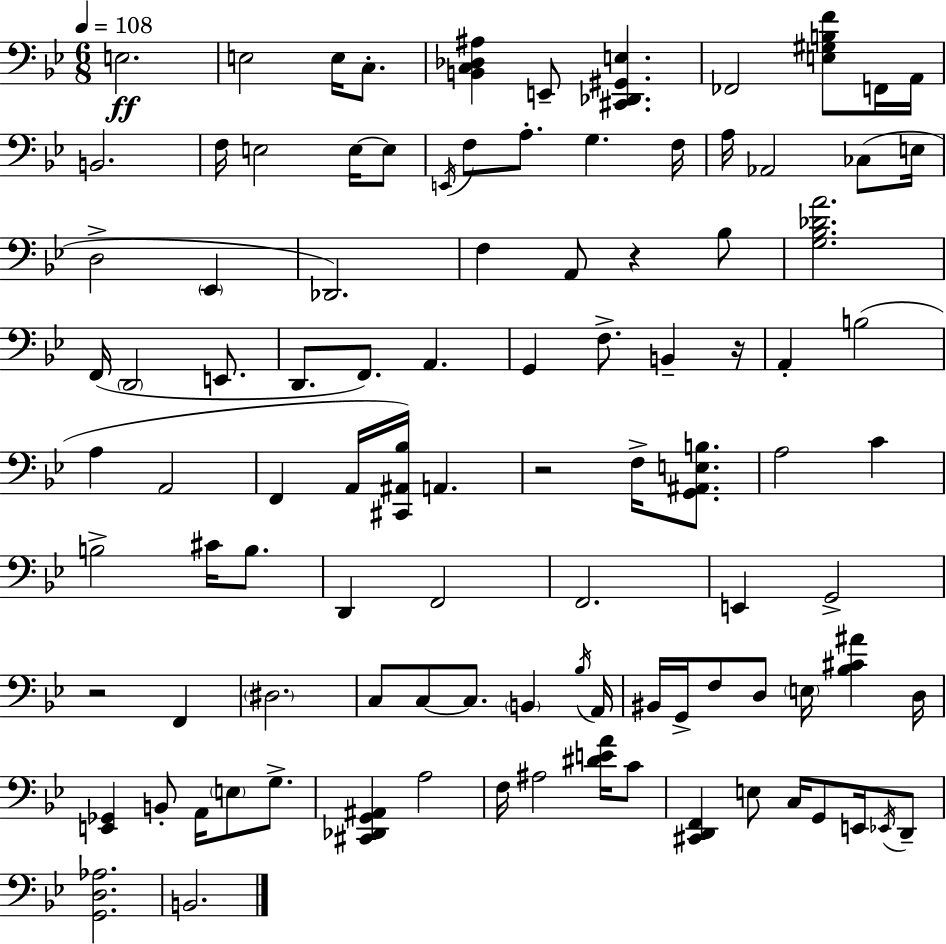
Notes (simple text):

E3/h. E3/h E3/s C3/e. [B2,C3,Db3,A#3]/q E2/e [C#2,Db2,G#2,E3]/q. Fb2/h [E3,G#3,B3,F4]/e F2/s A2/s B2/h. F3/s E3/h E3/s E3/e {E2/s} F3/e A3/e. G3/q. F3/s A3/s Ab2/h Cb3/e E3/s D3/h Eb2/q Db2/h. F3/q A2/e R/q Bb3/e [G3,Bb3,Db4,A4]/h. F2/s D2/h E2/e. D2/e. F2/e. A2/q. G2/q F3/e. B2/q R/s A2/q B3/h A3/q A2/h F2/q A2/s [C#2,A#2,Bb3]/s A2/q. R/h F3/s [G2,A#2,E3,B3]/e. A3/h C4/q B3/h C#4/s B3/e. D2/q F2/h F2/h. E2/q G2/h R/h F2/q D#3/h. C3/e C3/e C3/e. B2/q {Bb3/s} A2/s B#2/s G2/s F3/e D3/e E3/s [Bb3,C#4,A#4]/q D3/s [E2,Gb2]/q B2/e A2/s E3/e G3/e. [C#2,Db2,G2,A#2]/q A3/h F3/s A#3/h [D#4,E4,A4]/s C4/e [C#2,D2,F2]/q E3/e C3/s G2/e E2/s {Eb2/s} D2/e [G2,D3,Ab3]/h. B2/h.